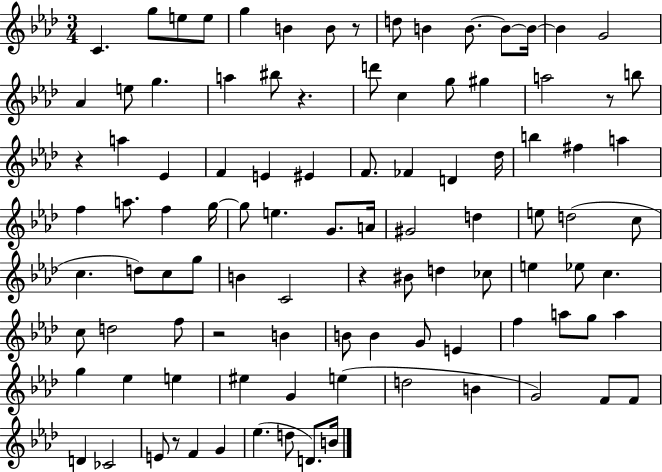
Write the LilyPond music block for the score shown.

{
  \clef treble
  \numericTimeSignature
  \time 3/4
  \key aes \major
  c'4. g''8 e''8 e''8 | g''4 b'4 b'8 r8 | d''8 b'4 b'8.~ b'8~ b'16~ | b'4 g'2 | \break aes'4 e''8 g''4. | a''4 bis''8 r4. | d'''8 c''4 g''8 gis''4 | a''2 r8 b''8 | \break r4 a''4 ees'4 | f'4 e'4 eis'4 | f'8. fes'4 d'4 des''16 | b''4 fis''4 a''4 | \break f''4 a''8. f''4 g''16~ | g''8 e''4. g'8. a'16 | gis'2 d''4 | e''8 d''2( c''8 | \break c''4. d''8) c''8 g''8 | b'4 c'2 | r4 bis'8 d''4 ces''8 | e''4 ees''8 c''4. | \break c''8 d''2 f''8 | r2 b'4 | b'8 b'4 g'8 e'4 | f''4 a''8 g''8 a''4 | \break g''4 ees''4 e''4 | eis''4 g'4 e''4( | d''2 b'4 | g'2) f'8 f'8 | \break d'4 ces'2 | e'8 r8 f'4 g'4 | ees''4.( d''8 d'8.) b'16 | \bar "|."
}